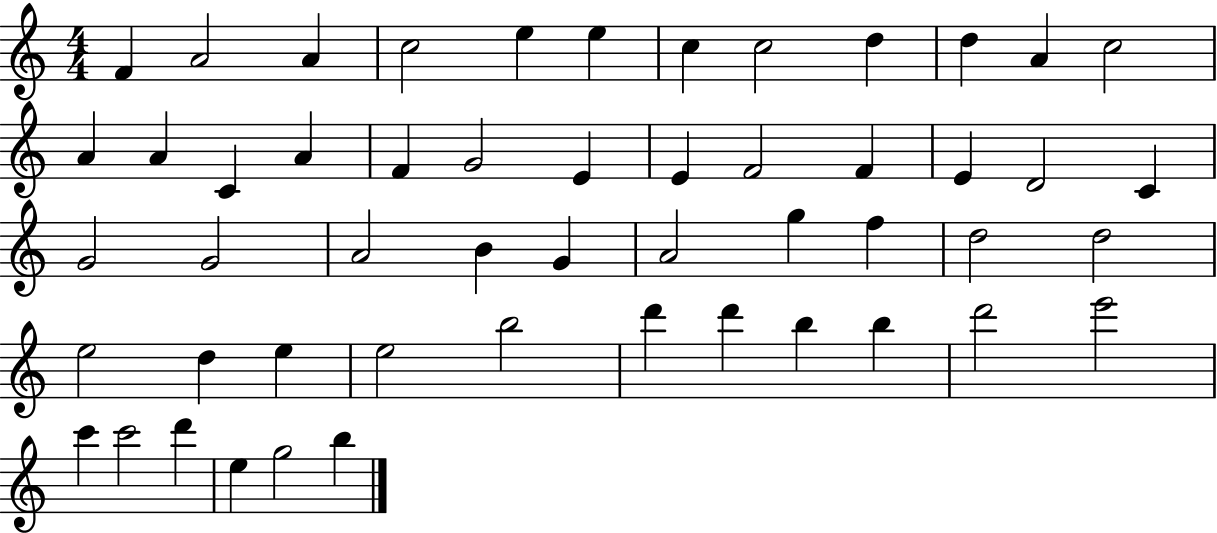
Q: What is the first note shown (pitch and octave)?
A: F4